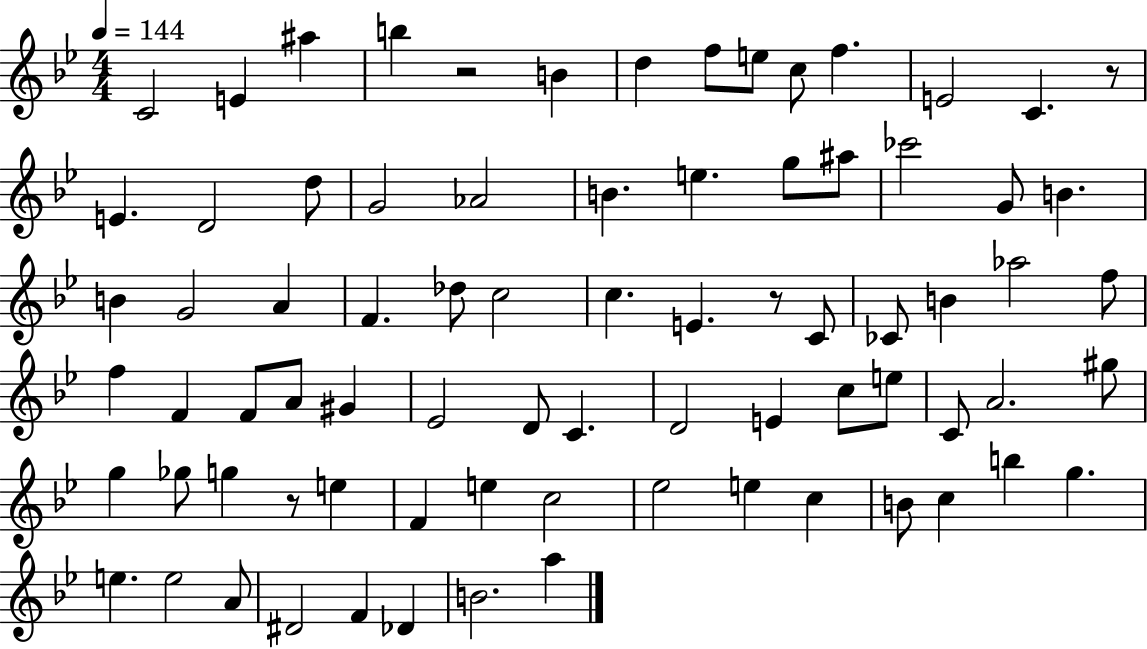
C4/h E4/q A#5/q B5/q R/h B4/q D5/q F5/e E5/e C5/e F5/q. E4/h C4/q. R/e E4/q. D4/h D5/e G4/h Ab4/h B4/q. E5/q. G5/e A#5/e Cb6/h G4/e B4/q. B4/q G4/h A4/q F4/q. Db5/e C5/h C5/q. E4/q. R/e C4/e Cb4/e B4/q Ab5/h F5/e F5/q F4/q F4/e A4/e G#4/q Eb4/h D4/e C4/q. D4/h E4/q C5/e E5/e C4/e A4/h. G#5/e G5/q Gb5/e G5/q R/e E5/q F4/q E5/q C5/h Eb5/h E5/q C5/q B4/e C5/q B5/q G5/q. E5/q. E5/h A4/e D#4/h F4/q Db4/q B4/h. A5/q